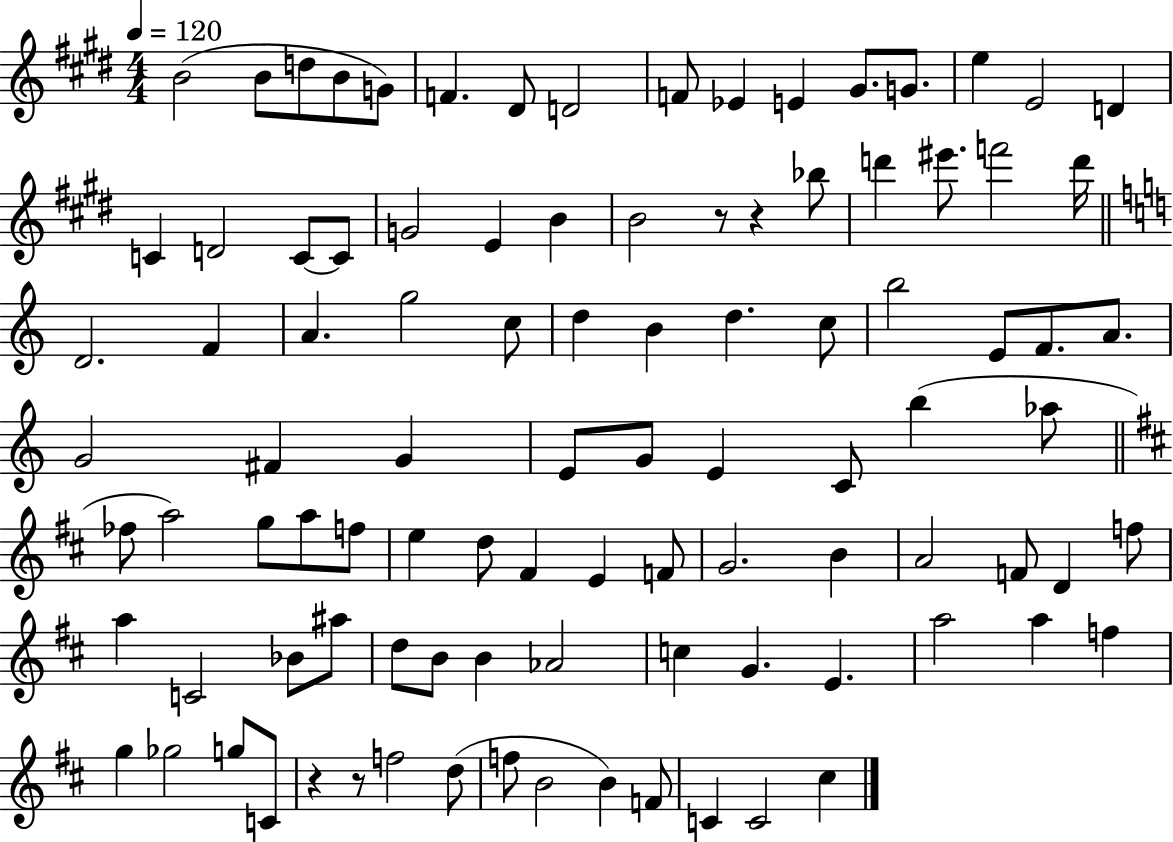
{
  \clef treble
  \numericTimeSignature
  \time 4/4
  \key e \major
  \tempo 4 = 120
  b'2( b'8 d''8 b'8 g'8) | f'4. dis'8 d'2 | f'8 ees'4 e'4 gis'8. g'8. | e''4 e'2 d'4 | \break c'4 d'2 c'8~ c'8 | g'2 e'4 b'4 | b'2 r8 r4 bes''8 | d'''4 eis'''8. f'''2 d'''16 | \break \bar "||" \break \key c \major d'2. f'4 | a'4. g''2 c''8 | d''4 b'4 d''4. c''8 | b''2 e'8 f'8. a'8. | \break g'2 fis'4 g'4 | e'8 g'8 e'4 c'8 b''4( aes''8 | \bar "||" \break \key d \major fes''8 a''2) g''8 a''8 f''8 | e''4 d''8 fis'4 e'4 f'8 | g'2. b'4 | a'2 f'8 d'4 f''8 | \break a''4 c'2 bes'8 ais''8 | d''8 b'8 b'4 aes'2 | c''4 g'4. e'4. | a''2 a''4 f''4 | \break g''4 ges''2 g''8 c'8 | r4 r8 f''2 d''8( | f''8 b'2 b'4) f'8 | c'4 c'2 cis''4 | \break \bar "|."
}